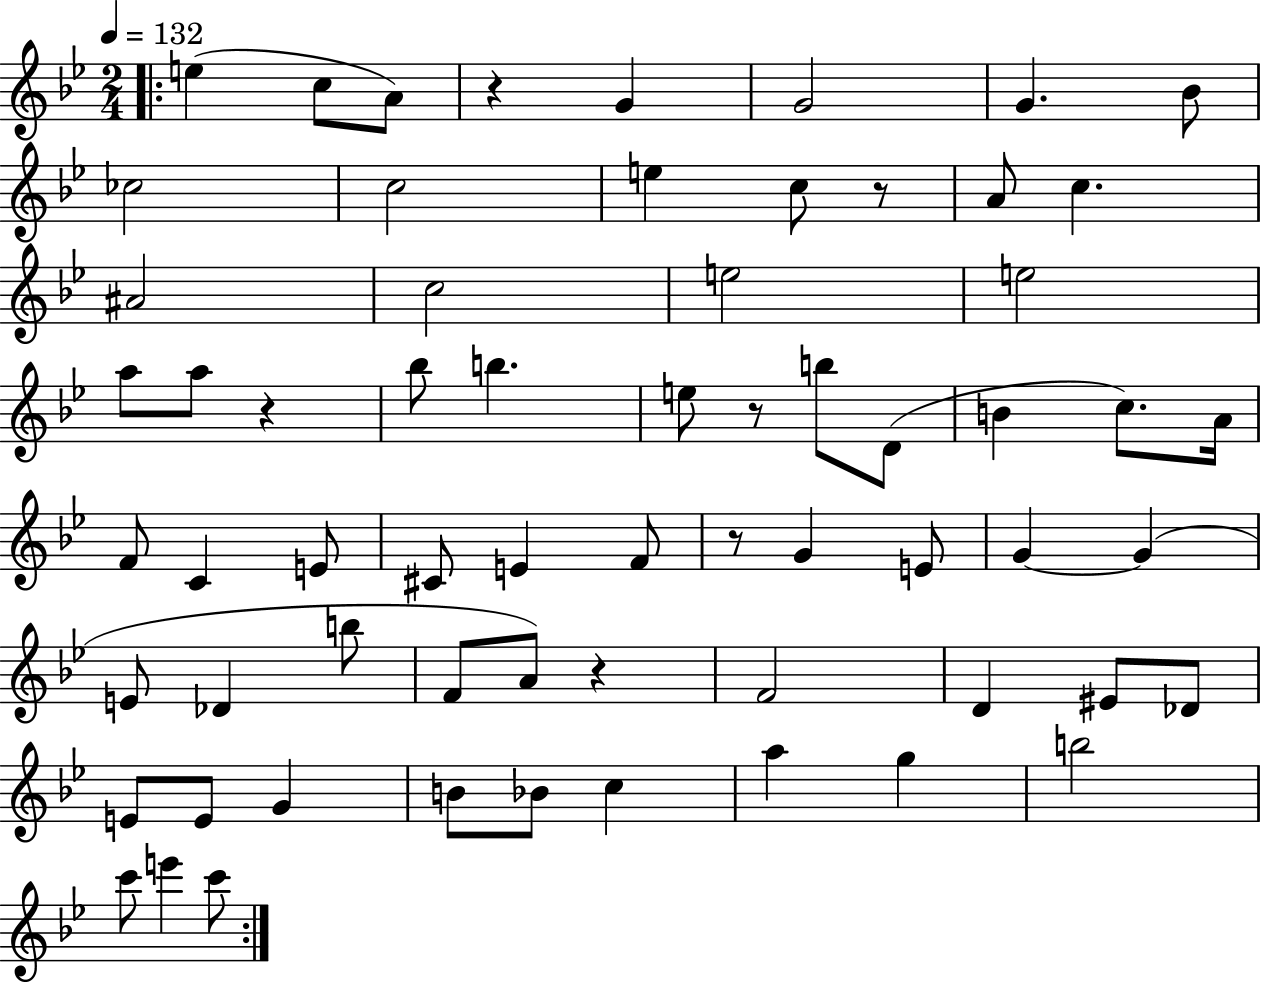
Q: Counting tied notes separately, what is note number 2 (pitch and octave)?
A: C5